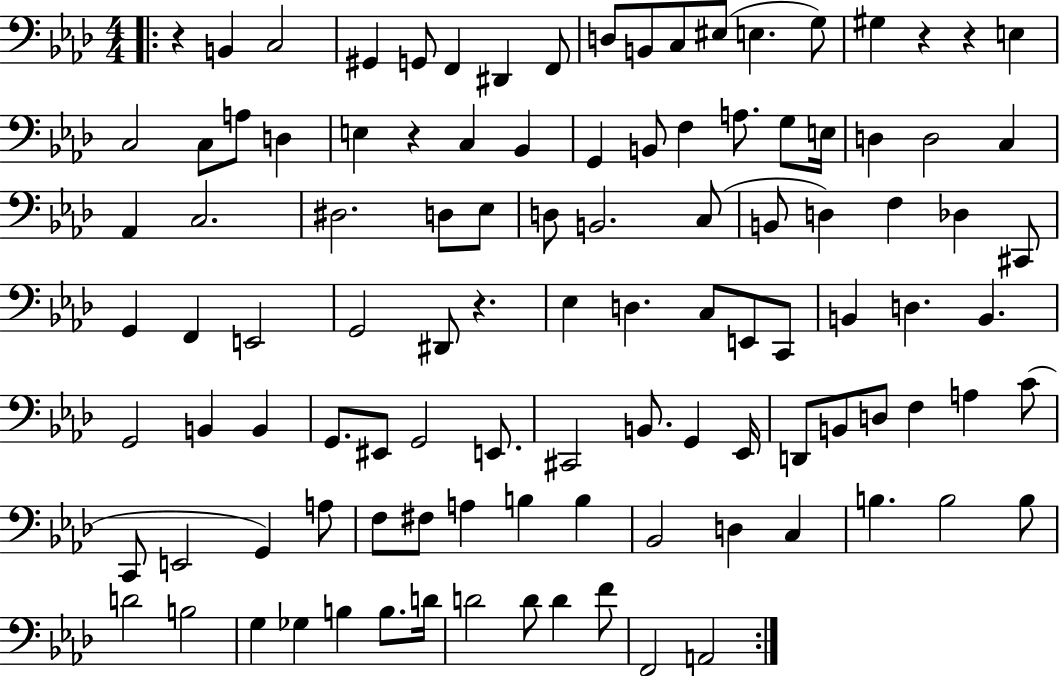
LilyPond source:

{
  \clef bass
  \numericTimeSignature
  \time 4/4
  \key aes \major
  \repeat volta 2 { \bar ".|:" r4 b,4 c2 | gis,4 g,8 f,4 dis,4 f,8 | d8 b,8 c8 eis8( e4. g8) | gis4 r4 r4 e4 | \break c2 c8 a8 d4 | e4 r4 c4 bes,4 | g,4 b,8 f4 a8. g8 e16 | d4 d2 c4 | \break aes,4 c2. | dis2. d8 ees8 | d8 b,2. c8( | b,8 d4) f4 des4 cis,8 | \break g,4 f,4 e,2 | g,2 dis,8 r4. | ees4 d4. c8 e,8 c,8 | b,4 d4. b,4. | \break g,2 b,4 b,4 | g,8. eis,8 g,2 e,8. | cis,2 b,8. g,4 ees,16 | d,8 b,8 d8 f4 a4 c'8( | \break c,8 e,2 g,4) a8 | f8 fis8 a4 b4 b4 | bes,2 d4 c4 | b4. b2 b8 | \break d'2 b2 | g4 ges4 b4 b8. d'16 | d'2 d'8 d'4 f'8 | f,2 a,2 | \break }
}